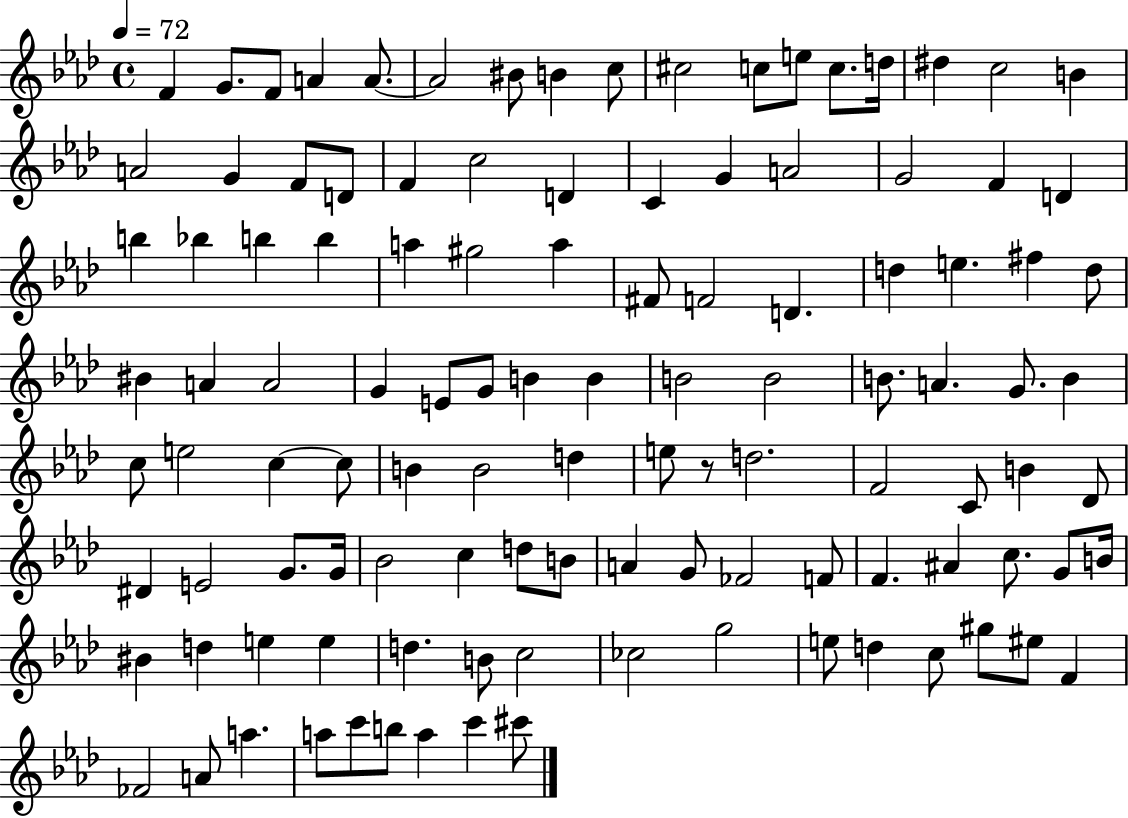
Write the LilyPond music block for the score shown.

{
  \clef treble
  \time 4/4
  \defaultTimeSignature
  \key aes \major
  \tempo 4 = 72
  f'4 g'8. f'8 a'4 a'8.~ | a'2 bis'8 b'4 c''8 | cis''2 c''8 e''8 c''8. d''16 | dis''4 c''2 b'4 | \break a'2 g'4 f'8 d'8 | f'4 c''2 d'4 | c'4 g'4 a'2 | g'2 f'4 d'4 | \break b''4 bes''4 b''4 b''4 | a''4 gis''2 a''4 | fis'8 f'2 d'4. | d''4 e''4. fis''4 d''8 | \break bis'4 a'4 a'2 | g'4 e'8 g'8 b'4 b'4 | b'2 b'2 | b'8. a'4. g'8. b'4 | \break c''8 e''2 c''4~ c''8 | b'4 b'2 d''4 | e''8 r8 d''2. | f'2 c'8 b'4 des'8 | \break dis'4 e'2 g'8. g'16 | bes'2 c''4 d''8 b'8 | a'4 g'8 fes'2 f'8 | f'4. ais'4 c''8. g'8 b'16 | \break bis'4 d''4 e''4 e''4 | d''4. b'8 c''2 | ces''2 g''2 | e''8 d''4 c''8 gis''8 eis''8 f'4 | \break fes'2 a'8 a''4. | a''8 c'''8 b''8 a''4 c'''4 cis'''8 | \bar "|."
}